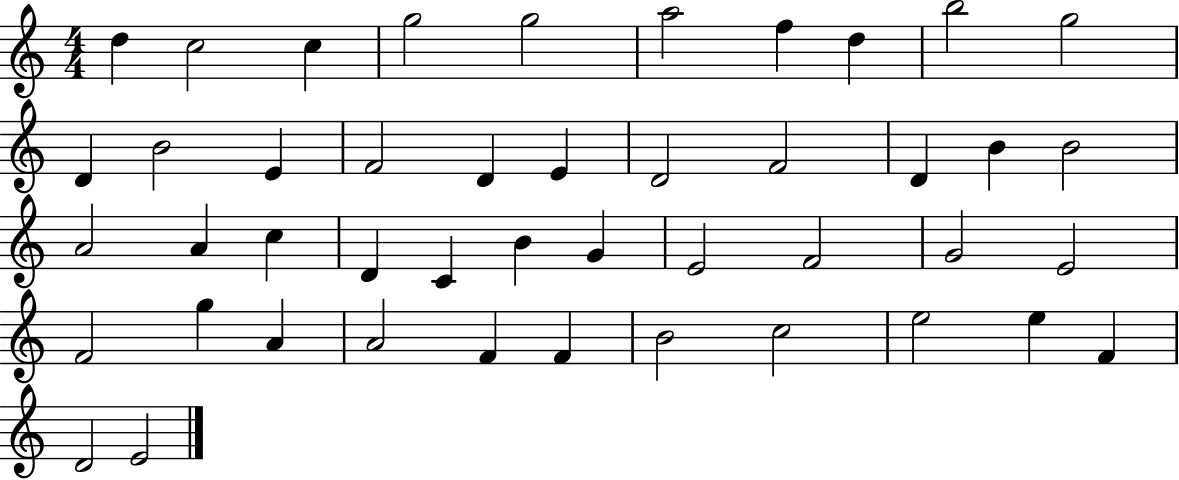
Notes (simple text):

D5/q C5/h C5/q G5/h G5/h A5/h F5/q D5/q B5/h G5/h D4/q B4/h E4/q F4/h D4/q E4/q D4/h F4/h D4/q B4/q B4/h A4/h A4/q C5/q D4/q C4/q B4/q G4/q E4/h F4/h G4/h E4/h F4/h G5/q A4/q A4/h F4/q F4/q B4/h C5/h E5/h E5/q F4/q D4/h E4/h